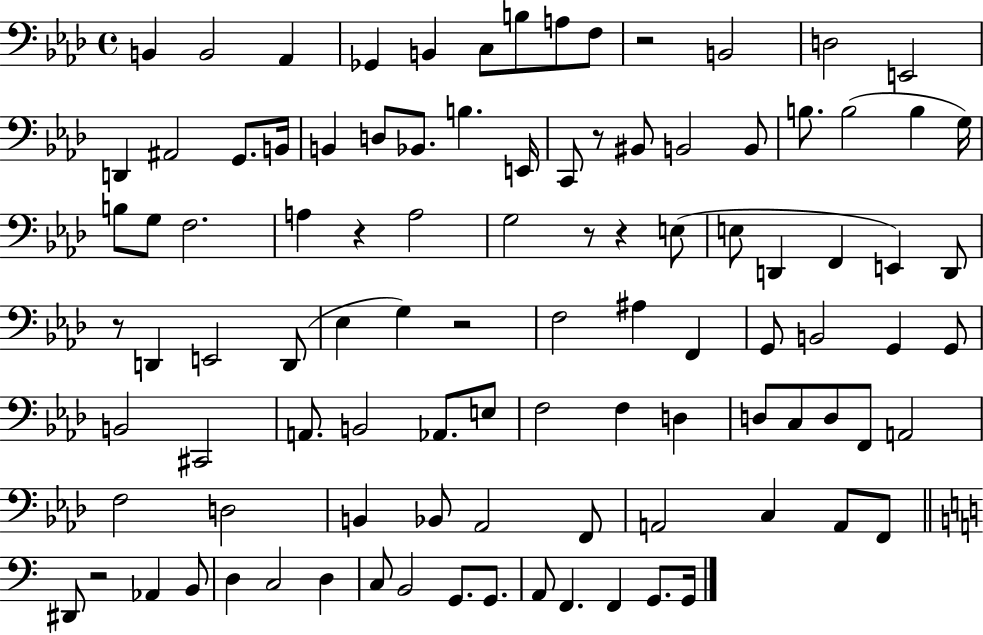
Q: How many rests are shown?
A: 8